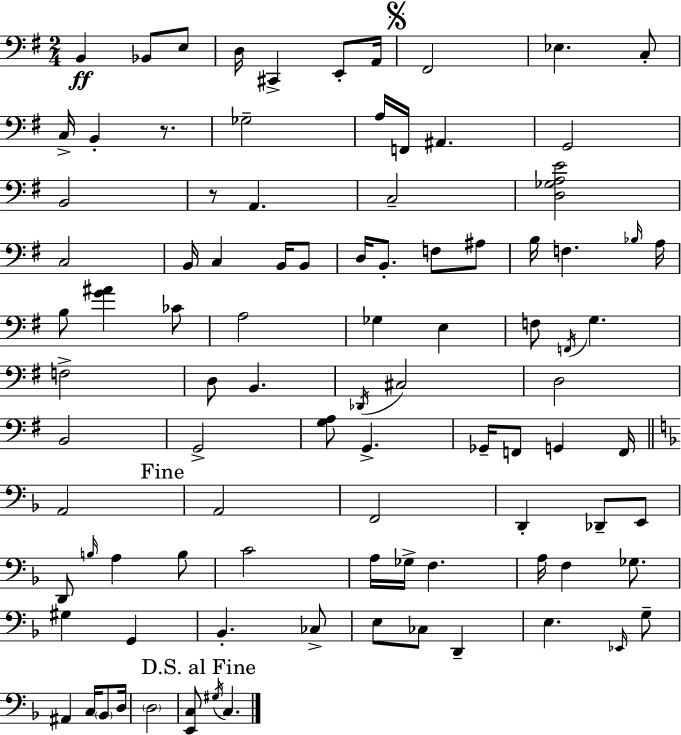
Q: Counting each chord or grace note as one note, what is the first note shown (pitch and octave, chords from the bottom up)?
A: B2